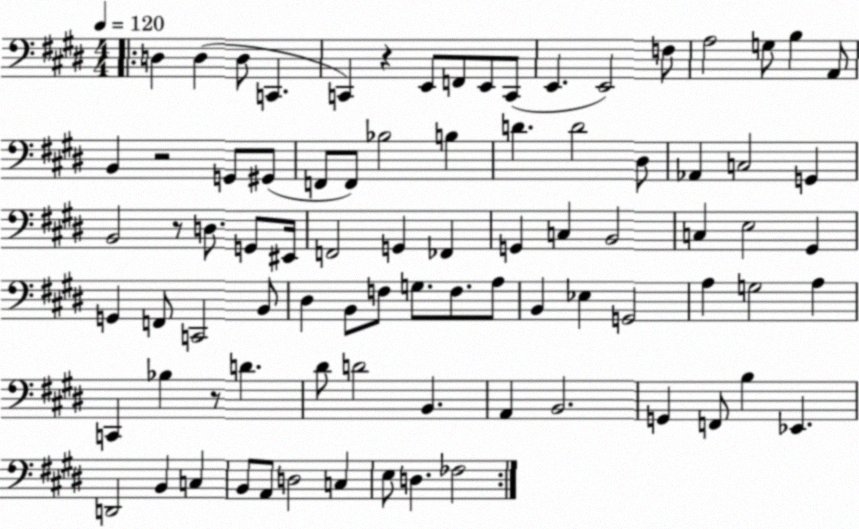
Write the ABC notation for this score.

X:1
T:
M:4/4
L:1/8
Q:1/4=120
K:E clef=bass
|: =D,2 (=D,2 =D, =C,,3 | =C,,2) z2 E,, =F,, E,, (=C,, | E,,3 E,,4) =F, | A,4 =G, B,2 A,, |
B,,2 z4 =G,, (^G,, | =F,, =F,,) _B,4 =B,2 | =D3 =D4 ^D, | _A,,2 =C,4 =G,,2 |
B,,4 z =D,3/2 =G,, ^E,,/2 | =F,,4 =G,,2 _F,,2 | =G,,2 =C,2 B,,4 | =C,2 E,4 G,,2 |
=G,,2 =F,, =C,,4 B,, | D,2 B,, =F, =G,3/2 =F,3/2 A, | B,,2 _E,2 =G,,4 | A,2 =G,4 A,2 |
=C,,2 _B,2 z =D3 | D =D4 B,,3 | A,,2 B,,6 | =G,,2 =F,, B,2 _E,,3 |
=D,,4 B,,2 =C,2 | B,, A,, =D,4 =C,2 | E, =D,3 _F,4 :|